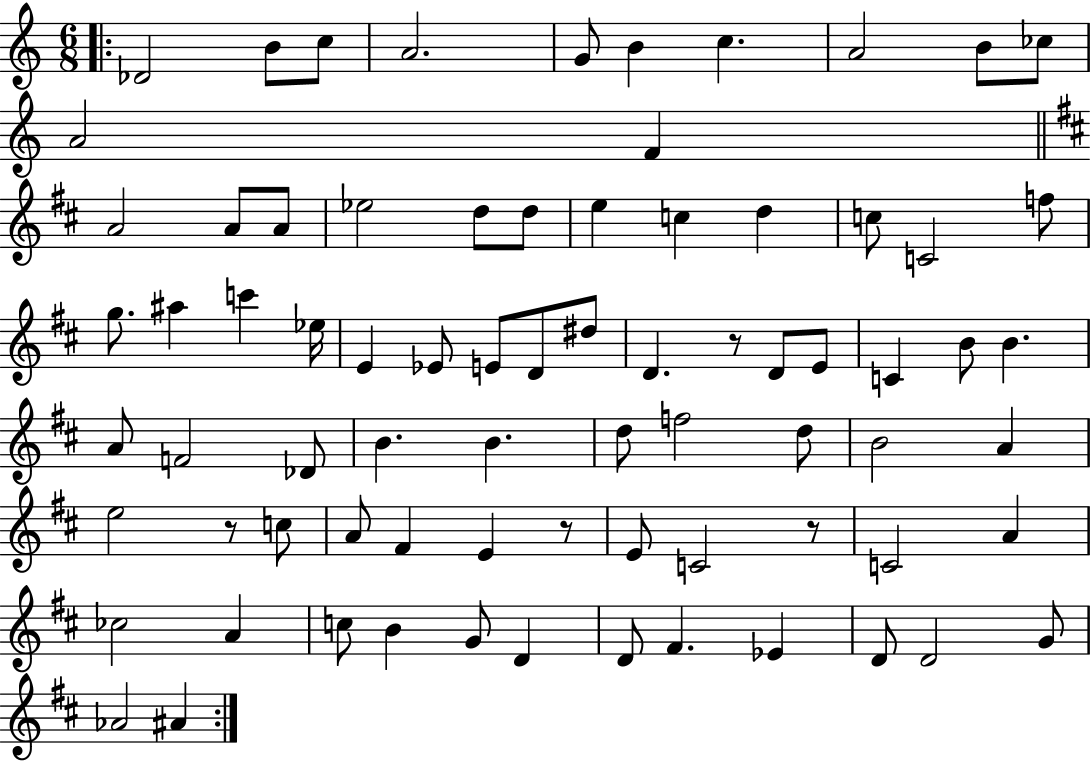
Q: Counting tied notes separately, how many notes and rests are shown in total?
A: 76